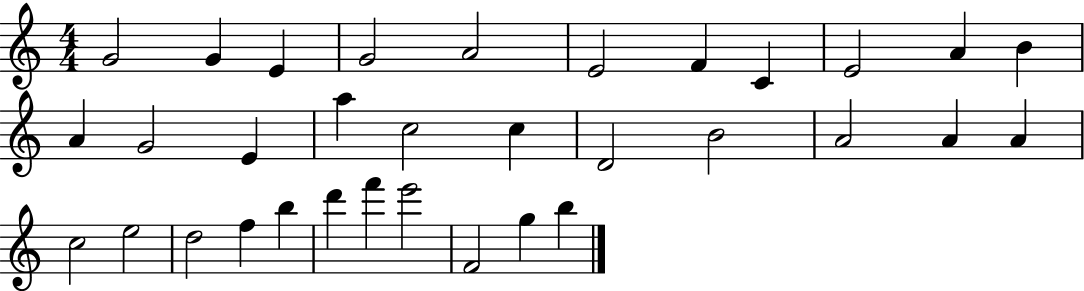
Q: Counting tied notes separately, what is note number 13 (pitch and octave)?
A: G4